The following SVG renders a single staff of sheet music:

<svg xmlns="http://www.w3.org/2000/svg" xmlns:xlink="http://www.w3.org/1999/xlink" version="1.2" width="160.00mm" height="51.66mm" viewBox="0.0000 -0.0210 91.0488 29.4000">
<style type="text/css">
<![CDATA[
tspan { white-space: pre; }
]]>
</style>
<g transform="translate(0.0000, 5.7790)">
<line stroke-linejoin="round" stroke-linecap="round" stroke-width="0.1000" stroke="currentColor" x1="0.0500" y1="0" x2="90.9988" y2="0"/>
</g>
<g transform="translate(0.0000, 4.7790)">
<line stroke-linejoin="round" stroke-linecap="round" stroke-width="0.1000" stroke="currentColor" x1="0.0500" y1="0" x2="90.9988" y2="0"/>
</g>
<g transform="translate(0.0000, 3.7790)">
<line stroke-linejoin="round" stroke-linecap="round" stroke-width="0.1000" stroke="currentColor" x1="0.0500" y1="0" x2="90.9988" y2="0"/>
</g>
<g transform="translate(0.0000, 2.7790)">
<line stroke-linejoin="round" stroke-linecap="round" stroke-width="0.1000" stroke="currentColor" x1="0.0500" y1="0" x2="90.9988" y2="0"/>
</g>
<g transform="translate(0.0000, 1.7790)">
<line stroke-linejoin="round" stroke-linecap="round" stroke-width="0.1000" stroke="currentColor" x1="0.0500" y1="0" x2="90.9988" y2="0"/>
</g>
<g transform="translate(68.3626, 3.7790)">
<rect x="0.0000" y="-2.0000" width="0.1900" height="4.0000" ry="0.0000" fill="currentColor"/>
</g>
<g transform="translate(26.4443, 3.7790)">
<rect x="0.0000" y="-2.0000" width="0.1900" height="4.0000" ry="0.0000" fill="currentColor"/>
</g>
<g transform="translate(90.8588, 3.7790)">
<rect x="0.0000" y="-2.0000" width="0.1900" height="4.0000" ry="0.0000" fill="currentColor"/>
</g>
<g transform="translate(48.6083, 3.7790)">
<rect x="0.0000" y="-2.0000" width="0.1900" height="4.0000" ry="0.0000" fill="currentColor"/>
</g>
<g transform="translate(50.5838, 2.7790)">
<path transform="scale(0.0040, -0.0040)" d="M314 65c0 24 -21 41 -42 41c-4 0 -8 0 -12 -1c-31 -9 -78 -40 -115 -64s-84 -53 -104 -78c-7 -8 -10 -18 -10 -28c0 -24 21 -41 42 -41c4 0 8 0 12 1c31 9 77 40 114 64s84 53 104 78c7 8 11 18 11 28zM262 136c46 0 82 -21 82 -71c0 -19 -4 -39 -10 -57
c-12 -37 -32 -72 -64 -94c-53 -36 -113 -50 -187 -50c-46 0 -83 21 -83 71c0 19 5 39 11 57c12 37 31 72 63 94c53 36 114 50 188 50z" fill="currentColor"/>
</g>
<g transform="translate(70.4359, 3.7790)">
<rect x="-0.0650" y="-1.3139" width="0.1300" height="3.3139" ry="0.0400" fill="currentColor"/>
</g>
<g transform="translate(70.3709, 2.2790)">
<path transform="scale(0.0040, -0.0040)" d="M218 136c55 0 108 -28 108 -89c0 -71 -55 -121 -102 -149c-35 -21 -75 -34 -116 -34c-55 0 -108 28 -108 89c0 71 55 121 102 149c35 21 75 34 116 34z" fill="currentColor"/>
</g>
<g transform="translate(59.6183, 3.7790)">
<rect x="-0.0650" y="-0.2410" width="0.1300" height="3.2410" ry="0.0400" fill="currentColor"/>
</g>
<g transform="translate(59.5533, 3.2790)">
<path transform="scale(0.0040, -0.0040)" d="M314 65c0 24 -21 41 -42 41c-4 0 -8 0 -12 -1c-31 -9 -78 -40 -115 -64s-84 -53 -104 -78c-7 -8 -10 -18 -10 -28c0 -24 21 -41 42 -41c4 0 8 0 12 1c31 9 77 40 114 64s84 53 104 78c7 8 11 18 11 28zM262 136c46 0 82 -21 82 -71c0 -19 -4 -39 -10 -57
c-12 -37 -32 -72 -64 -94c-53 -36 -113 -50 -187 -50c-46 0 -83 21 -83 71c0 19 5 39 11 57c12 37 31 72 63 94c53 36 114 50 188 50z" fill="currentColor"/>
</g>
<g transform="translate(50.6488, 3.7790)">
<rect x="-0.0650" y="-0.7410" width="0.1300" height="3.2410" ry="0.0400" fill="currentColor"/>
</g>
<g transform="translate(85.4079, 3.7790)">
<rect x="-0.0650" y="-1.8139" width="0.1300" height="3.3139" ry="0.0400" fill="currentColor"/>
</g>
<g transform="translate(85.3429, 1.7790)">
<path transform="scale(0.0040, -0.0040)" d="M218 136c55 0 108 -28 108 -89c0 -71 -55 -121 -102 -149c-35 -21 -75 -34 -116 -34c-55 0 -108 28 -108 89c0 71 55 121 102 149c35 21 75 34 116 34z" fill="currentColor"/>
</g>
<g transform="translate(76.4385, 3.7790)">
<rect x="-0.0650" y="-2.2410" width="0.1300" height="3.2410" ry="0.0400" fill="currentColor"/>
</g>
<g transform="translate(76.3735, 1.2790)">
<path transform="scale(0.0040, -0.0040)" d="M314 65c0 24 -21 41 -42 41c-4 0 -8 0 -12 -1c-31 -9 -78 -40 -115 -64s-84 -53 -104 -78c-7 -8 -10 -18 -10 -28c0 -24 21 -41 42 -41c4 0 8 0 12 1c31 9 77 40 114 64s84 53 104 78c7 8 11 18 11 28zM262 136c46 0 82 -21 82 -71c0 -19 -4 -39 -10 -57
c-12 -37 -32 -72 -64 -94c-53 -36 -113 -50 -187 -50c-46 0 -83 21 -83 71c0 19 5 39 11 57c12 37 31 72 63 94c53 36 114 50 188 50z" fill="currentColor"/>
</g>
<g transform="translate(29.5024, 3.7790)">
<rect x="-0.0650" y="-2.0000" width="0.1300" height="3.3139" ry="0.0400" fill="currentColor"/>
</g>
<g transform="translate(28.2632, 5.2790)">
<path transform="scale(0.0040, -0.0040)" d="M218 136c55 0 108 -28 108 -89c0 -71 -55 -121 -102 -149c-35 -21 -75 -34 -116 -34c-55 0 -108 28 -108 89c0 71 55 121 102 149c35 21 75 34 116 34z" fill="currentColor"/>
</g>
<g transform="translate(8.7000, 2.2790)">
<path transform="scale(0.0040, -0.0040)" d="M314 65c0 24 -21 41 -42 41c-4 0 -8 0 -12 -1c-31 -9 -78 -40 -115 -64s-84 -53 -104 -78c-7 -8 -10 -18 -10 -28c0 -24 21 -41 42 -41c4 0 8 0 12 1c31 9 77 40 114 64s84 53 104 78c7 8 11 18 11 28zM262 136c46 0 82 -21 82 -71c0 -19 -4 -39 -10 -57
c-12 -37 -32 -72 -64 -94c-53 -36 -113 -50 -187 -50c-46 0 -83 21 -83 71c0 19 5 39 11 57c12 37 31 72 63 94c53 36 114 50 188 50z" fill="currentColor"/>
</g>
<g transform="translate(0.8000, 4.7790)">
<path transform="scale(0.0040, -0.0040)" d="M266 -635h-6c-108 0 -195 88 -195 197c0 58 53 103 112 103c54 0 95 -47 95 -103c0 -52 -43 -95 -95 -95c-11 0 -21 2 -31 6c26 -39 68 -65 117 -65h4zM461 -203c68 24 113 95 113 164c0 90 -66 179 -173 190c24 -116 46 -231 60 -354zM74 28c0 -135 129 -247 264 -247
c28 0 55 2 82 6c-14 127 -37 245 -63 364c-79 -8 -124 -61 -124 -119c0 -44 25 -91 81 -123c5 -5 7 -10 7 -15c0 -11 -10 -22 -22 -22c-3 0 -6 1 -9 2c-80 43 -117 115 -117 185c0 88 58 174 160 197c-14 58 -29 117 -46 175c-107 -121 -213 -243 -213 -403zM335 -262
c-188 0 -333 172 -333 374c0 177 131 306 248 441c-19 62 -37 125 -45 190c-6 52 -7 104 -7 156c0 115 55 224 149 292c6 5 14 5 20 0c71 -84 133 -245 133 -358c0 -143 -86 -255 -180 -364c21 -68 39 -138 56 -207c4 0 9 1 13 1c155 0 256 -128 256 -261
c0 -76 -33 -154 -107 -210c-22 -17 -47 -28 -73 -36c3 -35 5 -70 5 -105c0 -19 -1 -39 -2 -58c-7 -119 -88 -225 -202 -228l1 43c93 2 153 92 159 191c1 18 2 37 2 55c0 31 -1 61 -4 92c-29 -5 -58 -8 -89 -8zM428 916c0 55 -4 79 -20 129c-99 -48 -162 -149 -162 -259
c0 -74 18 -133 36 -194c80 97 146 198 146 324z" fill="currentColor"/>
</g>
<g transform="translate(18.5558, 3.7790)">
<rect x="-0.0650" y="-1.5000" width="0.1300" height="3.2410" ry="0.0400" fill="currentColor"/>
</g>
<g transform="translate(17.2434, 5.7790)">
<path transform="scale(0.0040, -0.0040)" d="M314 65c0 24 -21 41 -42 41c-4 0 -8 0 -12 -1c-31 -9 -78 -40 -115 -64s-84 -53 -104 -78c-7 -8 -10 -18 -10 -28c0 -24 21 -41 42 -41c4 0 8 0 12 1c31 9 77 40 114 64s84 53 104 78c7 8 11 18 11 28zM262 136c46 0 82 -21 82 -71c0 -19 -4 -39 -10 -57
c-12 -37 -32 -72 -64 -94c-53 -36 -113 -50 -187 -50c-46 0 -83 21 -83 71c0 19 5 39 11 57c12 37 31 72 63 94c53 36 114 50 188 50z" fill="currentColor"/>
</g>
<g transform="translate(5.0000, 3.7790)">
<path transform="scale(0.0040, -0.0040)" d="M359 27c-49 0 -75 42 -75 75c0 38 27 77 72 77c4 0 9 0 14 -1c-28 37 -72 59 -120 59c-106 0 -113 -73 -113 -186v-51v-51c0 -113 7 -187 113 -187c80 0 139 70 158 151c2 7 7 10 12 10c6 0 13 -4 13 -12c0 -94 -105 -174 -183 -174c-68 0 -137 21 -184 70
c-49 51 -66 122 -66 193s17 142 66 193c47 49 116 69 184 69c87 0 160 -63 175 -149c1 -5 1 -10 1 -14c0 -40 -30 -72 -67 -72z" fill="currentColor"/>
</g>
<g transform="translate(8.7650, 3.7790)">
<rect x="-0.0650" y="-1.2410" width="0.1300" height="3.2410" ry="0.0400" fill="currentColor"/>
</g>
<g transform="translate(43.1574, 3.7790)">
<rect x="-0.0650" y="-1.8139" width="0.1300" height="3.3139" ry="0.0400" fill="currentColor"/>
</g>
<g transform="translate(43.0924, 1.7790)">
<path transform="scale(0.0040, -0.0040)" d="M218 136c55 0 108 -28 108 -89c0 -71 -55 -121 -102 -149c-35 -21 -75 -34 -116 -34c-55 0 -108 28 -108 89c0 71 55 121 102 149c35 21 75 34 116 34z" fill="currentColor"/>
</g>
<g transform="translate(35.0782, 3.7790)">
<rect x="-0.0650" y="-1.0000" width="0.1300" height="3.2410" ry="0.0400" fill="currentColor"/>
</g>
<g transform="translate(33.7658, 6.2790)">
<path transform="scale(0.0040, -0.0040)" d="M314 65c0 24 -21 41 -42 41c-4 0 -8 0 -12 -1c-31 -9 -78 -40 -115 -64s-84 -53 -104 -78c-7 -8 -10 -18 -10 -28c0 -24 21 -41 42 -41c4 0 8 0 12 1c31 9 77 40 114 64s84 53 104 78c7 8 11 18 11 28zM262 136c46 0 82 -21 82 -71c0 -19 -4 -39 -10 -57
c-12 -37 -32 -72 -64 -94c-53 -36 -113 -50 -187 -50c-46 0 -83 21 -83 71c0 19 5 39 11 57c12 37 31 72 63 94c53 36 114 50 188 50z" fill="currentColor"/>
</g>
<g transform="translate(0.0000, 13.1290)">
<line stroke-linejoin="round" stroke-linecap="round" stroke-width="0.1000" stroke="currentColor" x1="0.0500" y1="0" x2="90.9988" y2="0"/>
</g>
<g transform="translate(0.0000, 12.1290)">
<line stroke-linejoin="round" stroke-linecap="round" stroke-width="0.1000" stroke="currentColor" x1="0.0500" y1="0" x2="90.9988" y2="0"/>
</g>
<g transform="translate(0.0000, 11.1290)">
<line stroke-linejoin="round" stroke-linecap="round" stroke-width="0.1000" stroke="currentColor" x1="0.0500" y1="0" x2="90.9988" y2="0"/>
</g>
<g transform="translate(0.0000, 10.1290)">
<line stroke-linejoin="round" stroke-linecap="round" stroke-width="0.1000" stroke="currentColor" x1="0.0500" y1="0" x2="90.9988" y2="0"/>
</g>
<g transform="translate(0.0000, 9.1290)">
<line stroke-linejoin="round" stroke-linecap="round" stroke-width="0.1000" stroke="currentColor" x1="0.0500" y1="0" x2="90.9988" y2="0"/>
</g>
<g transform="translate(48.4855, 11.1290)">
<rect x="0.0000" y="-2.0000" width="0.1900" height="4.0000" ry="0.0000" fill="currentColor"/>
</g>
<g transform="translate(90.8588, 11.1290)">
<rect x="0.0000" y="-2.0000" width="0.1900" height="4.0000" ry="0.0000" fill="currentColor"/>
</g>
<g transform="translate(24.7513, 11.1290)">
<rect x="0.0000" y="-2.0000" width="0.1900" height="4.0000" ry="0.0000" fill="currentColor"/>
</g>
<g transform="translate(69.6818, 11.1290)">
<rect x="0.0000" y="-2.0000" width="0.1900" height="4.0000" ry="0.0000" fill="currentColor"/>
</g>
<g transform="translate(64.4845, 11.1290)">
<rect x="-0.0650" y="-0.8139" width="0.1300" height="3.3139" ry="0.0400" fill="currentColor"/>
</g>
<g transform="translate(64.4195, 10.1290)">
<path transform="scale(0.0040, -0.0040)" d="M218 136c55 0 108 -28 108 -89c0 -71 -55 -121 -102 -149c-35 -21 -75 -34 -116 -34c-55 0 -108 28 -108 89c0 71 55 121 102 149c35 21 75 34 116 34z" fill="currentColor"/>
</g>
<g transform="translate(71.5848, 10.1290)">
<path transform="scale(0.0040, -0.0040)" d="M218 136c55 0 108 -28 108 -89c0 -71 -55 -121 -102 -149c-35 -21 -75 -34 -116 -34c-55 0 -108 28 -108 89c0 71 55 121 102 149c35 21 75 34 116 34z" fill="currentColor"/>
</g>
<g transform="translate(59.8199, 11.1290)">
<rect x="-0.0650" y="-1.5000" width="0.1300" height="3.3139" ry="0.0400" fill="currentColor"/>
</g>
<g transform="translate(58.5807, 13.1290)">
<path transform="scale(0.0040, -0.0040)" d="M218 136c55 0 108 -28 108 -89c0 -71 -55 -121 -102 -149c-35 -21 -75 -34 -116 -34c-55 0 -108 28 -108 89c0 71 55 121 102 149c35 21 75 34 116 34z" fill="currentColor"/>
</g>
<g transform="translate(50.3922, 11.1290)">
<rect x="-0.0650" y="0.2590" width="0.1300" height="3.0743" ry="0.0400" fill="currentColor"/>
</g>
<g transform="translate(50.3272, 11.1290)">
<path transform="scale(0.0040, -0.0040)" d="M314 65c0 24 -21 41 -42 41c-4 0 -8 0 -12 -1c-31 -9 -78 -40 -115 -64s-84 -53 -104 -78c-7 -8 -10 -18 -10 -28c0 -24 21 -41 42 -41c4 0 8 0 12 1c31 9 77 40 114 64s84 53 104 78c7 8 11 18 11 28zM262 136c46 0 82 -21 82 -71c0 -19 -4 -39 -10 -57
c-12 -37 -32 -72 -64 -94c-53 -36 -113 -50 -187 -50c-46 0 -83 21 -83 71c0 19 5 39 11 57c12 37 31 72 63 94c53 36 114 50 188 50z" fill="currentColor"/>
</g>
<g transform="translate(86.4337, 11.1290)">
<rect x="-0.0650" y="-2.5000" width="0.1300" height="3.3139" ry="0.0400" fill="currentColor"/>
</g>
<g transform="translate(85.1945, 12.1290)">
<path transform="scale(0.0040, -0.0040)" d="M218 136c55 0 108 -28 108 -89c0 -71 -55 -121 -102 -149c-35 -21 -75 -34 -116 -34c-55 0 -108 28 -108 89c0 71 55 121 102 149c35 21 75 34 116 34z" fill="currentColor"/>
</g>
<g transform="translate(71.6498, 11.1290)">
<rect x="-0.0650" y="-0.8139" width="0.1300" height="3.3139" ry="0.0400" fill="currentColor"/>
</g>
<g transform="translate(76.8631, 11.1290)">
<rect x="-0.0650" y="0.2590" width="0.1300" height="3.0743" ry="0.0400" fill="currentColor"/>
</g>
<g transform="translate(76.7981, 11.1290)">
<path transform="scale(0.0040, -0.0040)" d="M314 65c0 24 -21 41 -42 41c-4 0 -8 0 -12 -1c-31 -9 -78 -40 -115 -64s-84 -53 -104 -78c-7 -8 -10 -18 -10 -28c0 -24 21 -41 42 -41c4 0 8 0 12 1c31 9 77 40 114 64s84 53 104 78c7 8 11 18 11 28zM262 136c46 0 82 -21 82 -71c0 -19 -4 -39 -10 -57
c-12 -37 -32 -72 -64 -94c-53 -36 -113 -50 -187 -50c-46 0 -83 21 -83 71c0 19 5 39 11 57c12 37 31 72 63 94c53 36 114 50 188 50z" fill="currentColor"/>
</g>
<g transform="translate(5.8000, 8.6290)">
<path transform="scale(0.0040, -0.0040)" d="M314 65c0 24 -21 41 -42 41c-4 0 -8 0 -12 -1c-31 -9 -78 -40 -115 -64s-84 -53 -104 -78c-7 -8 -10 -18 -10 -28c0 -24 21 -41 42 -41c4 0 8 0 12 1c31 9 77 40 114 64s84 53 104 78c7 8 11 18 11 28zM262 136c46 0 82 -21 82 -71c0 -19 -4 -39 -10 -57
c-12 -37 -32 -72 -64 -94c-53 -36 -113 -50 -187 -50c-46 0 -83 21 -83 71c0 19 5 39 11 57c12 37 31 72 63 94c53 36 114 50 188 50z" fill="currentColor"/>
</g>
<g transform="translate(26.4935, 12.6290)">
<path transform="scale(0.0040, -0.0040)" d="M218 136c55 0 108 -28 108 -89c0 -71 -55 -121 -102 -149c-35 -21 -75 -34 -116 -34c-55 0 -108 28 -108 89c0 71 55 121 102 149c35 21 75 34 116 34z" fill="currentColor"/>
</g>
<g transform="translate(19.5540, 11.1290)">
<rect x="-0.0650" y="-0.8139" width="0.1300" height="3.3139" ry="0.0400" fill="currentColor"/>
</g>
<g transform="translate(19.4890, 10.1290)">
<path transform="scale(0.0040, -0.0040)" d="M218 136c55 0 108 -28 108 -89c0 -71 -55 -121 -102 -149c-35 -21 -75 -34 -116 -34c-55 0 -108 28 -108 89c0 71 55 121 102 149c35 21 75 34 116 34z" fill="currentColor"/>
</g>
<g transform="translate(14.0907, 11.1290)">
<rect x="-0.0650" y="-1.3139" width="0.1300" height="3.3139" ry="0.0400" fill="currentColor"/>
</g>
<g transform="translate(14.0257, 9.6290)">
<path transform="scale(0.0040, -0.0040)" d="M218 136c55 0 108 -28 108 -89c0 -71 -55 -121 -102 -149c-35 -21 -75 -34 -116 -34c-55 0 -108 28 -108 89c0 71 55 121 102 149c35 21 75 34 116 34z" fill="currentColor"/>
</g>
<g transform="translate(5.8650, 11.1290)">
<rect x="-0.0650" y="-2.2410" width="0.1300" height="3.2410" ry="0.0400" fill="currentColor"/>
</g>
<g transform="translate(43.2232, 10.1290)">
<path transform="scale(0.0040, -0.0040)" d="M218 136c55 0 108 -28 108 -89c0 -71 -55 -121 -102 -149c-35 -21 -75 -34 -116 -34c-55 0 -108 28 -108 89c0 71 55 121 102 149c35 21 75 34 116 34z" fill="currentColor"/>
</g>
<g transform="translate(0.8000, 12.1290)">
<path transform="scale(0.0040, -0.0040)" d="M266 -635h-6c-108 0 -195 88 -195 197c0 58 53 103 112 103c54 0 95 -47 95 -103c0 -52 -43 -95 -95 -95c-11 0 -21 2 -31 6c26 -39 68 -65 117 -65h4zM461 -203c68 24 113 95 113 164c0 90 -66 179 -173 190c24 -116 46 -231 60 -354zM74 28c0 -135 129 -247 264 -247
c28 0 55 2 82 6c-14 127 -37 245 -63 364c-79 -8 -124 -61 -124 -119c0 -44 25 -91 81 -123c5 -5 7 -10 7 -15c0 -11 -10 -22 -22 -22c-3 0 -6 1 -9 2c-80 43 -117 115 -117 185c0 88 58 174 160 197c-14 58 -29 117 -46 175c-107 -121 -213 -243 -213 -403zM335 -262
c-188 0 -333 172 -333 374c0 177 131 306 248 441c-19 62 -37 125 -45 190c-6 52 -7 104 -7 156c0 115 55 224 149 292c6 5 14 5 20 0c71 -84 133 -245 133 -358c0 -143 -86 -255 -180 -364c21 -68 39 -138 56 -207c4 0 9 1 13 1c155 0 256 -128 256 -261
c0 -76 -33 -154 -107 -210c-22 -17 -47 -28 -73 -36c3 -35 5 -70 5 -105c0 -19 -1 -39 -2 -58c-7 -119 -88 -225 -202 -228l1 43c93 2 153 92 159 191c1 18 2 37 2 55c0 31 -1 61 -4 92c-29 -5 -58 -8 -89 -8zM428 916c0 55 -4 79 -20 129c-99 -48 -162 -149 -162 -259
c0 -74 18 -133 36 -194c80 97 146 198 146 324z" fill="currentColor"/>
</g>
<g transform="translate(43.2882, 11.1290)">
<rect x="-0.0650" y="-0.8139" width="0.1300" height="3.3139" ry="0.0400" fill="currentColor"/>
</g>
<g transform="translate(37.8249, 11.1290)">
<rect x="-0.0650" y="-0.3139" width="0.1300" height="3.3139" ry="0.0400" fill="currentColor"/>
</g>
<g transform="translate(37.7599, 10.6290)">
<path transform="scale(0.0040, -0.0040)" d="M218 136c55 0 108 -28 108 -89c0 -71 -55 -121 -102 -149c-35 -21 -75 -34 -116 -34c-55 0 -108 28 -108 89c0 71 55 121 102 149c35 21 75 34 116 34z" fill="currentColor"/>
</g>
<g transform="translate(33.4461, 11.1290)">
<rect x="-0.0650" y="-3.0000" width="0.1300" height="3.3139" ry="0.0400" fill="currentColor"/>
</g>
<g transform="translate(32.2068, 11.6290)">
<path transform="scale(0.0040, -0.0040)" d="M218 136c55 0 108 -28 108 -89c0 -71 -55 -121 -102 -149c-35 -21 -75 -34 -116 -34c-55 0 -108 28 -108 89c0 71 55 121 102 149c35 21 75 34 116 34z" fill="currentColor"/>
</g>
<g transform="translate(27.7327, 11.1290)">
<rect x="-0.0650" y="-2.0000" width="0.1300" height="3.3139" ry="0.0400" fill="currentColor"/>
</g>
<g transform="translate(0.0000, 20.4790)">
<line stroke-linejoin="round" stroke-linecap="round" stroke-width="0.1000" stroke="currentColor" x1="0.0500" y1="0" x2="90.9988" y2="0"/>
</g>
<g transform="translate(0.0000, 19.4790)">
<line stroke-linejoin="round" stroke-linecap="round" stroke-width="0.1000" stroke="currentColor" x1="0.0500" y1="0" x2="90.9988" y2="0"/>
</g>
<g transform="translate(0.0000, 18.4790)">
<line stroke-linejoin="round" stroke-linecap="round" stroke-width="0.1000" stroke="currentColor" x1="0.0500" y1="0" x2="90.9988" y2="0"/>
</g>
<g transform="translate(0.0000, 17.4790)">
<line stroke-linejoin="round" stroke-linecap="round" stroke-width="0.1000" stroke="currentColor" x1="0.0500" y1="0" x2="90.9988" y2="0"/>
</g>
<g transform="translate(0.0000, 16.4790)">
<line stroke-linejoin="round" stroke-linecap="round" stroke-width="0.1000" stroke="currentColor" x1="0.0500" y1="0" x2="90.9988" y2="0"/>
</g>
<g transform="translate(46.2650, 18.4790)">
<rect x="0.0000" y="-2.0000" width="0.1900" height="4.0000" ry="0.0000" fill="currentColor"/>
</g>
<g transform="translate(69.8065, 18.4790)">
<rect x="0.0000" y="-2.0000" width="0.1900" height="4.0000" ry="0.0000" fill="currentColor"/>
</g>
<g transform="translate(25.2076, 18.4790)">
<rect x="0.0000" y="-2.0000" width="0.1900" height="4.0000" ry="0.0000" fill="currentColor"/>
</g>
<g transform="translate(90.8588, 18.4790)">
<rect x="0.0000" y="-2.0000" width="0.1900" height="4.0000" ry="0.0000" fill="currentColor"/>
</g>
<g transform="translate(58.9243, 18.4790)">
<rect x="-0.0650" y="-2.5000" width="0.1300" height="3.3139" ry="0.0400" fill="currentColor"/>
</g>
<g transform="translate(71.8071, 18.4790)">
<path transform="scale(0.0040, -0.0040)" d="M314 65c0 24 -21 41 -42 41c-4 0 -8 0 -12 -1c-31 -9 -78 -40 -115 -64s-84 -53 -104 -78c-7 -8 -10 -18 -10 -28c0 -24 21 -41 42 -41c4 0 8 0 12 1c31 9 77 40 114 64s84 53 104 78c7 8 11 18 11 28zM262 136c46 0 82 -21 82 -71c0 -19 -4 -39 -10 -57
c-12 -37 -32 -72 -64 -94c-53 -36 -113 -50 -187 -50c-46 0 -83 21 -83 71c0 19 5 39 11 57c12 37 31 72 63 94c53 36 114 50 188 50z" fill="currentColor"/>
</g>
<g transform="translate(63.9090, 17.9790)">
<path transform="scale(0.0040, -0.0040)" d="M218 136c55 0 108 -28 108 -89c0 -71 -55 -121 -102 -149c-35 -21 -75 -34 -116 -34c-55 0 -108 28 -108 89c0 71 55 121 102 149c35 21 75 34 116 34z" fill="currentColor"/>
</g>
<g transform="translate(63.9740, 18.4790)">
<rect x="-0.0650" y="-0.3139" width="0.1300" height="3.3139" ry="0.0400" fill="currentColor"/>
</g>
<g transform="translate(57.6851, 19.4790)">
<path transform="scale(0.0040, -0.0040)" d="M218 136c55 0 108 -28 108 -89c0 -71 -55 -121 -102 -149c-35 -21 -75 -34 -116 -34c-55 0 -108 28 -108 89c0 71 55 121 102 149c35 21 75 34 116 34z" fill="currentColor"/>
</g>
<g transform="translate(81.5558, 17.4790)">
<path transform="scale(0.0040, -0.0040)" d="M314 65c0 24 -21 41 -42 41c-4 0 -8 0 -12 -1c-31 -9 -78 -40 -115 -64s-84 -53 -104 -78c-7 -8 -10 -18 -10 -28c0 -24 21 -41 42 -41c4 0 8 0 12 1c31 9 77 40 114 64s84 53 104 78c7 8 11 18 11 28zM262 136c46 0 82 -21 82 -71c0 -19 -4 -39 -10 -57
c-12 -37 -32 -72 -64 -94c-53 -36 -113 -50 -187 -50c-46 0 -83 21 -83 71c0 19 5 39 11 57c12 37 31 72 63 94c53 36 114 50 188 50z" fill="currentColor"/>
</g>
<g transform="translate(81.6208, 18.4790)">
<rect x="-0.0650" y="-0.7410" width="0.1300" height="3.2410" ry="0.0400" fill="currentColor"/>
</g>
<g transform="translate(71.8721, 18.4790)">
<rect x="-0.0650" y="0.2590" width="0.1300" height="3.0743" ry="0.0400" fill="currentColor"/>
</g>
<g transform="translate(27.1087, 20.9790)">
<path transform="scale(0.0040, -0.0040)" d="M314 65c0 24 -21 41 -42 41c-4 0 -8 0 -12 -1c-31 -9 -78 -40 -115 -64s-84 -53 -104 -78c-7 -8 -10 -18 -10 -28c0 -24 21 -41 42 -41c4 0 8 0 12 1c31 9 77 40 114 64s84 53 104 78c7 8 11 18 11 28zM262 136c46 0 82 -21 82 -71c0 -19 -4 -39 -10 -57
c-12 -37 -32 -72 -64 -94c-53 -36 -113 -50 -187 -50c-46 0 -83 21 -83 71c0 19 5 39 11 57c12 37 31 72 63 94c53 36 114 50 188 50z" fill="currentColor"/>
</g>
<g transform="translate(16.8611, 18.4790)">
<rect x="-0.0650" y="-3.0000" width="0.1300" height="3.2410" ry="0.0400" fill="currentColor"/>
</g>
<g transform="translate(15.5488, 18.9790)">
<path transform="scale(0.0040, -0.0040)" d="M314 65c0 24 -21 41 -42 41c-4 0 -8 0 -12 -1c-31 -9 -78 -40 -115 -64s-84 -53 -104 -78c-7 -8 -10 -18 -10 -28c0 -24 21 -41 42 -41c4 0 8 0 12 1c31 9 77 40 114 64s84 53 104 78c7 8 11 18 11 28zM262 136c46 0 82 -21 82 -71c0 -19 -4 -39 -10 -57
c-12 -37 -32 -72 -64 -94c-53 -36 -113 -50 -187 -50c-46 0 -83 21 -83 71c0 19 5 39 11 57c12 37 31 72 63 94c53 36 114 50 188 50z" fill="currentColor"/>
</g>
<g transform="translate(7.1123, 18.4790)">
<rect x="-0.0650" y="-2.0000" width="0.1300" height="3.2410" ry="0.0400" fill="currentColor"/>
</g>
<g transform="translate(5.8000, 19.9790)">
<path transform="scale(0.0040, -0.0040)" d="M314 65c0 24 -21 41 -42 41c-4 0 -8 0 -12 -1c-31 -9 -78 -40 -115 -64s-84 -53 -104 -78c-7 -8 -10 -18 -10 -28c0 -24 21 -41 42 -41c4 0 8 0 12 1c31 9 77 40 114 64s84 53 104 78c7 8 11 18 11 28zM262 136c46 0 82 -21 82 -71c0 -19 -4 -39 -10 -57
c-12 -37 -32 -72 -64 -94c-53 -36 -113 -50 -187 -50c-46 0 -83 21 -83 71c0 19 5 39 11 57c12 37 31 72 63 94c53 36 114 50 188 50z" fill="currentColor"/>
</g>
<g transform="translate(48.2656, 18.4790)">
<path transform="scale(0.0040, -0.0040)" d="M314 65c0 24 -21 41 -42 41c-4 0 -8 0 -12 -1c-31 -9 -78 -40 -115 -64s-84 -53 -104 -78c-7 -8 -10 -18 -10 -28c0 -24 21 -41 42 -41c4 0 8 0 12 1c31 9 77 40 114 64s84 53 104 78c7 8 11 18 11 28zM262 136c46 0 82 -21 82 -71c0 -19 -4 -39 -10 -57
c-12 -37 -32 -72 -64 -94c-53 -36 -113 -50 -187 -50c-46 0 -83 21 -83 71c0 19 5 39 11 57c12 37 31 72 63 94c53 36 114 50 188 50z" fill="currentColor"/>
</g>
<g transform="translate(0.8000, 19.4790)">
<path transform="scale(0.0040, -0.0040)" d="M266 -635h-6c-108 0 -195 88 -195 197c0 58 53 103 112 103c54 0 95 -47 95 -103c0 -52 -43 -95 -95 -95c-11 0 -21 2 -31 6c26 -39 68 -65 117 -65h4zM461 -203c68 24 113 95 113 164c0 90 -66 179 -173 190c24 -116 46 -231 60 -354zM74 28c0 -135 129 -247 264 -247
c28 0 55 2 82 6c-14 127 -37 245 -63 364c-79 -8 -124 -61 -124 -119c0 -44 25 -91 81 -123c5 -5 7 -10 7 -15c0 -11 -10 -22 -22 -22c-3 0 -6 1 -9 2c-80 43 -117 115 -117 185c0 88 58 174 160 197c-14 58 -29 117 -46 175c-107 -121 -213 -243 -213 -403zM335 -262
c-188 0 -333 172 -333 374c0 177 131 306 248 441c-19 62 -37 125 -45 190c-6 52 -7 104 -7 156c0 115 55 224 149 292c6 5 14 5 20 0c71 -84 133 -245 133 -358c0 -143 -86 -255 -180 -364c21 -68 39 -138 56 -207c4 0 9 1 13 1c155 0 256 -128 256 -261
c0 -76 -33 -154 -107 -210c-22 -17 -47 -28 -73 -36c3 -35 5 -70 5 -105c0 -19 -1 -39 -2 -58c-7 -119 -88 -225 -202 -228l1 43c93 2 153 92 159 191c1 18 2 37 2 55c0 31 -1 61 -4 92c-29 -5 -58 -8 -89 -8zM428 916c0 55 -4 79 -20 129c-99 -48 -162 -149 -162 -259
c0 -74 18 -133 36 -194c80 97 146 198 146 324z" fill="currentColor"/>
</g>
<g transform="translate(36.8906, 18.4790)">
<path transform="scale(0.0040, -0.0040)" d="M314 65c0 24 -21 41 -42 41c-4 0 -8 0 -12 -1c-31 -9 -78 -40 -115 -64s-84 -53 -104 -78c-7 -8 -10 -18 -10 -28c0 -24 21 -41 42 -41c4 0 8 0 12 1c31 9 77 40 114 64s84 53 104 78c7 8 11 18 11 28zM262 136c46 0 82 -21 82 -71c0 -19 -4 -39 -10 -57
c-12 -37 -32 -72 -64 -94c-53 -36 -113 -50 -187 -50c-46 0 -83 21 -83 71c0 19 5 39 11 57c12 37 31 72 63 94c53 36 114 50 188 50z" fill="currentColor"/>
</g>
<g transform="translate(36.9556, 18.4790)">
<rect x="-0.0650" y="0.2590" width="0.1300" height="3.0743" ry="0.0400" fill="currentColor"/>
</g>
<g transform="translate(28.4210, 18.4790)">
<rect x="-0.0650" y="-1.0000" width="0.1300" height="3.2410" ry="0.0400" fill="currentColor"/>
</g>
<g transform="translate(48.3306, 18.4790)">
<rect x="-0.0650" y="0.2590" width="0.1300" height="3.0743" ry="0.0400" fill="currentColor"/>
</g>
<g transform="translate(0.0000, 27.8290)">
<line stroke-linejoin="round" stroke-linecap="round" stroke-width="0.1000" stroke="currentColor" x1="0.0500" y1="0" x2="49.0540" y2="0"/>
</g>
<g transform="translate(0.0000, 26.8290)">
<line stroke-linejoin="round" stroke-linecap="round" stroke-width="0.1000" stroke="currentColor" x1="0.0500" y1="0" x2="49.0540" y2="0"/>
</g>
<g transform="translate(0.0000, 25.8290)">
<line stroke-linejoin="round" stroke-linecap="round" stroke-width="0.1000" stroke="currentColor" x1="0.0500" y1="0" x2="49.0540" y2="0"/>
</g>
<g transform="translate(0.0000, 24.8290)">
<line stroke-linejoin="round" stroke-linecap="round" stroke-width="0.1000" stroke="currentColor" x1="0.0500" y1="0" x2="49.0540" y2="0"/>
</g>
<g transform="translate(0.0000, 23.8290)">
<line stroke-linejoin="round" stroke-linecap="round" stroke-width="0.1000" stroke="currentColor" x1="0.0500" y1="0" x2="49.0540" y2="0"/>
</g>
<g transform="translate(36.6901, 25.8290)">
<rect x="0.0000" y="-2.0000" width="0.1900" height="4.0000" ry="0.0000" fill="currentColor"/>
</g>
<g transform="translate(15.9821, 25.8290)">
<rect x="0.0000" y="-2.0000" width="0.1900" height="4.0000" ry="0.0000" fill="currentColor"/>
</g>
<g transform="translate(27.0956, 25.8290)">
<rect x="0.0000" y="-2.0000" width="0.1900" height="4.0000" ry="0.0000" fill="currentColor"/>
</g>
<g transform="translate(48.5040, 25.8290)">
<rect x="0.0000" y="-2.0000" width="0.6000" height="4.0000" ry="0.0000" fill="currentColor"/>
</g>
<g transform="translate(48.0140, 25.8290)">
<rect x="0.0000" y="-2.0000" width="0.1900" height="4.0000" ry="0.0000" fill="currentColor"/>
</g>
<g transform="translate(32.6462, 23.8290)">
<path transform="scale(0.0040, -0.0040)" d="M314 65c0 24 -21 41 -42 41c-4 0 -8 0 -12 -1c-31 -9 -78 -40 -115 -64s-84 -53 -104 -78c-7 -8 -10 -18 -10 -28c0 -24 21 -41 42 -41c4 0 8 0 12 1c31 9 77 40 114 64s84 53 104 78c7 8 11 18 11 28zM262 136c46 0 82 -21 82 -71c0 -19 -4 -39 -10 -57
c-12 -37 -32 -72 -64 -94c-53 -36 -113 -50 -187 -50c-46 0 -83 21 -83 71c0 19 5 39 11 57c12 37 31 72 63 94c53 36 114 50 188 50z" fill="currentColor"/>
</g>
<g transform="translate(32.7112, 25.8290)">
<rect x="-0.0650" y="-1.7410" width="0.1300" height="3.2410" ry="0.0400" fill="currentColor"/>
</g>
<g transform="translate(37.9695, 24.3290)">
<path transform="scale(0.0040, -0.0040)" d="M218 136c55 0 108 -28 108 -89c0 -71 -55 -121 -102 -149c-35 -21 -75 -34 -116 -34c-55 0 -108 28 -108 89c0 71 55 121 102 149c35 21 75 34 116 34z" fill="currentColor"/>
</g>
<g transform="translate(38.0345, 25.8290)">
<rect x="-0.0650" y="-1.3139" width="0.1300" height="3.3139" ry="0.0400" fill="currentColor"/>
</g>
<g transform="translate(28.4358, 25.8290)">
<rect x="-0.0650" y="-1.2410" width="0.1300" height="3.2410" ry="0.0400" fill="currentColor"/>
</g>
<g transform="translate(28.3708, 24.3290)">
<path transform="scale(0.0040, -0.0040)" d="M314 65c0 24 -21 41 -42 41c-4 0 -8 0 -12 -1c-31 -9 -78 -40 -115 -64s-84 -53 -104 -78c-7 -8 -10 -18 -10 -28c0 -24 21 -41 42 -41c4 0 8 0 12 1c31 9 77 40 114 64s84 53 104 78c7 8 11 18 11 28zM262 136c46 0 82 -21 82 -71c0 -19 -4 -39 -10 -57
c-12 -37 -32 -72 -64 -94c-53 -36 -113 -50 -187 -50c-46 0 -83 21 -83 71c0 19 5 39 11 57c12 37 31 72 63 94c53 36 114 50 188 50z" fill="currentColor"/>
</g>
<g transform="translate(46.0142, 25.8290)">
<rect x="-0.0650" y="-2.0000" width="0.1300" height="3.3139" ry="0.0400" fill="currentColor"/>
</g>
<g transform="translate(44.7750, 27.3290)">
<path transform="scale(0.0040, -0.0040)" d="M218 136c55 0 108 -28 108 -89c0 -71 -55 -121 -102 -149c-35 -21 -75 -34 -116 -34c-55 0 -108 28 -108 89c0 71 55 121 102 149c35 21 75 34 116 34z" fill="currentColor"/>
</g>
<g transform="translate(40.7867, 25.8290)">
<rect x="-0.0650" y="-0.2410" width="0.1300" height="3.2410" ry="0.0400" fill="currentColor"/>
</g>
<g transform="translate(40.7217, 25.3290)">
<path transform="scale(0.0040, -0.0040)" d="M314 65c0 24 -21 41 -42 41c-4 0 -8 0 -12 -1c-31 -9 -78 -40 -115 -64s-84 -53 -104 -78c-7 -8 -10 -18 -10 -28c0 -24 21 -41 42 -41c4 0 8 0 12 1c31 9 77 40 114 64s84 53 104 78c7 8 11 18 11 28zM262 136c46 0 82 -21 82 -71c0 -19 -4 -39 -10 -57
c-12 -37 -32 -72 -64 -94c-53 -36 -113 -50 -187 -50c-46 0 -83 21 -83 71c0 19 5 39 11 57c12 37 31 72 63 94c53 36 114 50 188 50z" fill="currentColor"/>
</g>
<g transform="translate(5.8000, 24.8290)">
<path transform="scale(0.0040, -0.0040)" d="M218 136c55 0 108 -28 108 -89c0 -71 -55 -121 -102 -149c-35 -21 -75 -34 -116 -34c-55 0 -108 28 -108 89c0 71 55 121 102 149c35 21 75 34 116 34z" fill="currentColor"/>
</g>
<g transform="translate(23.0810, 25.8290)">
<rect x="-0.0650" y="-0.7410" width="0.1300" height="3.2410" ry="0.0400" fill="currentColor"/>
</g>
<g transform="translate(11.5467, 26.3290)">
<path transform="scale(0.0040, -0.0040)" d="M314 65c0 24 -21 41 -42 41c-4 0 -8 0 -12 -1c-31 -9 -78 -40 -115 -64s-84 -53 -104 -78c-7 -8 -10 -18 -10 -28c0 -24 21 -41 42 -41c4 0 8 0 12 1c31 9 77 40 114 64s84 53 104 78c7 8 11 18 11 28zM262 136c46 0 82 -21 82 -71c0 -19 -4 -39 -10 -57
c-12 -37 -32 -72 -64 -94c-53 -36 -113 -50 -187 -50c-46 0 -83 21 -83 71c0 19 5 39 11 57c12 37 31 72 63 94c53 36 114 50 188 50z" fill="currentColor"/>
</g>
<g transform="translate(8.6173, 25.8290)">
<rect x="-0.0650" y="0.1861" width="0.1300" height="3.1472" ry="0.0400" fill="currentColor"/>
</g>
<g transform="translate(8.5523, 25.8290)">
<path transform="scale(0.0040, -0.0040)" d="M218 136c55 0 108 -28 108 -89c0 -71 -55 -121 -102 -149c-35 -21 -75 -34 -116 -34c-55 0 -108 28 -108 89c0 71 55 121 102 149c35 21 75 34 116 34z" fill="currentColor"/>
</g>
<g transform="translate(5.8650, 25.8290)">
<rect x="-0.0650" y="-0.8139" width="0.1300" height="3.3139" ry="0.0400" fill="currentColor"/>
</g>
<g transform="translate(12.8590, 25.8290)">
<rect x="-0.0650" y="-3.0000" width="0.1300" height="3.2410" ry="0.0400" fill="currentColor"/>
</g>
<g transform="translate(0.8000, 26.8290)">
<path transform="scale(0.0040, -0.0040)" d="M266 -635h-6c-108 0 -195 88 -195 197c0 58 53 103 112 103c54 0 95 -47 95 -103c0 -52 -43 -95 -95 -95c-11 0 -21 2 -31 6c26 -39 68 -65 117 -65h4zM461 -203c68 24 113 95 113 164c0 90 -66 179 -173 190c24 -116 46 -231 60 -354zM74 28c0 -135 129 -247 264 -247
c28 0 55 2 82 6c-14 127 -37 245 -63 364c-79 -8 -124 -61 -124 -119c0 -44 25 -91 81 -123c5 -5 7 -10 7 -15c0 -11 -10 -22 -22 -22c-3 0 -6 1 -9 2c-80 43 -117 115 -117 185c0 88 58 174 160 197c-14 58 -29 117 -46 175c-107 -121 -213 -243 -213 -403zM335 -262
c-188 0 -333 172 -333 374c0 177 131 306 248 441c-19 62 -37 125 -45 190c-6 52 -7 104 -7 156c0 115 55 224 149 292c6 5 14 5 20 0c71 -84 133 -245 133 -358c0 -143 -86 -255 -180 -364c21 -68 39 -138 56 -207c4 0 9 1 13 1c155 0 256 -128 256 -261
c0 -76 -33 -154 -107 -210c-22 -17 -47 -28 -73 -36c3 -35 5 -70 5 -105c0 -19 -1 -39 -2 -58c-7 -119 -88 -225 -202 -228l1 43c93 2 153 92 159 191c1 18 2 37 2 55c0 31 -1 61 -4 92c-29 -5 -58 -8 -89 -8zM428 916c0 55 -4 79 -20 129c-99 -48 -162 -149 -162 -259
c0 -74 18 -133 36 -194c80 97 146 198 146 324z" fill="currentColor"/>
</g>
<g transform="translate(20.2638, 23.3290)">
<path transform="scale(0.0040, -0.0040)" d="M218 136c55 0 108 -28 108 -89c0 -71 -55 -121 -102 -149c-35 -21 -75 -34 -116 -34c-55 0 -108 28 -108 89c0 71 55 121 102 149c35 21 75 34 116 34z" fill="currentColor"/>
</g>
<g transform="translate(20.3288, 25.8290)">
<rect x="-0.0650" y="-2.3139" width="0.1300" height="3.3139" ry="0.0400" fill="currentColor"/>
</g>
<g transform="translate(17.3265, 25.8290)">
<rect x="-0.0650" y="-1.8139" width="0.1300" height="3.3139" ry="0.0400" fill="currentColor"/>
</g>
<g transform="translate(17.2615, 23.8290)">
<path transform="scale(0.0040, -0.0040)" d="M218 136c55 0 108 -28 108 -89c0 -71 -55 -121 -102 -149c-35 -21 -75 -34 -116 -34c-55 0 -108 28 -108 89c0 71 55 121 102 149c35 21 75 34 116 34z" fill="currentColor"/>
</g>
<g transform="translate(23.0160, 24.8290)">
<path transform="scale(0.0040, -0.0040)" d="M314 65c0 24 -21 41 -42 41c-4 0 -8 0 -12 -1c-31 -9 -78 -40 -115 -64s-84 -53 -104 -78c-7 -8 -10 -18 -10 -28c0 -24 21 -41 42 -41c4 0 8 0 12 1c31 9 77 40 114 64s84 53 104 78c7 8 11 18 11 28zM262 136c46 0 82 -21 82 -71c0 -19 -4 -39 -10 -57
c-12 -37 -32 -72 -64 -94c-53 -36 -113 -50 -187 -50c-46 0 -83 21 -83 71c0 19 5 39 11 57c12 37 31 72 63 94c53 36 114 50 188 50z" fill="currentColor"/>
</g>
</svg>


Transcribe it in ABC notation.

X:1
T:
M:C
L:1/8
K:C
e4 E4 | F2 D4 f2 | d4 c4 | e2 g4 f2 |
g4 e2 d2 | F2 A2 c2 d2 | B4 E2 d2 | d2 B4 G2 |
F4 A4 | D4 B4 | B4 G2 c2 | B4 d4 |
d2 B2 A4 | f2 g2 d4 | e4 f4 | e2 c4 F2 |]